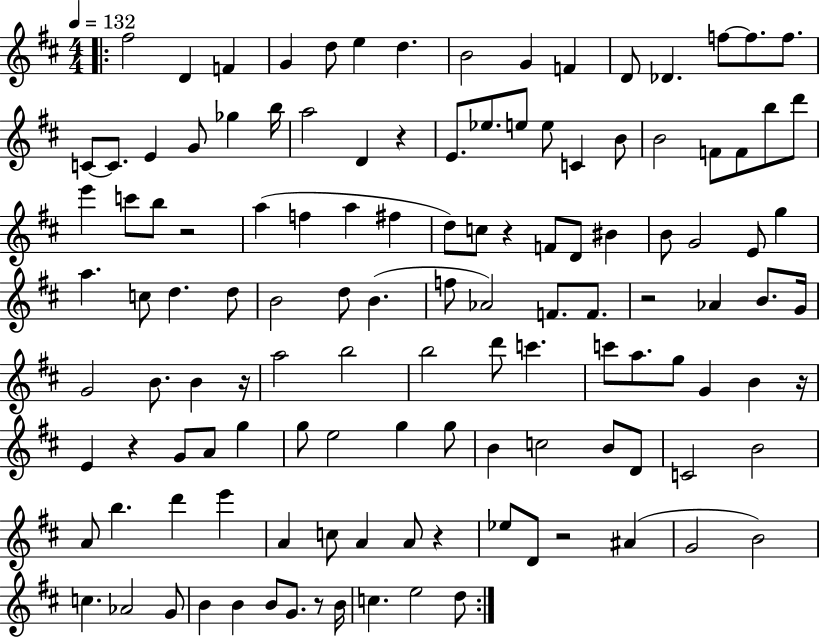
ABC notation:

X:1
T:
M:4/4
L:1/8
Q:1/4=132
K:D
|: f4 D2 =F2 | G2 d e2 d3 | B4 G2 =F2 | D _D3 =f- =f3/2 =f3/2 |
=C- =C3/2 E2 G _g2 b/2 | a4 D2 z2 | E3/2 _e3/2 =e =e =C2 B | B4 =F =F b d' |
e'2 =c' b z4 | (a2 =f2 a2 ^f2 | d) =c z2 =F D ^B2 | B G4 E g2 |
a3 =c d3 d | B4 d (B3 | =f _A4) =F3/2 =F3/2 | z4 _A2 B3/2 G/2 |
G4 B3/2 B2 z/2 | a4 b4 | b4 d' =c'3 | =c' a3/2 g G2 B2 z/2 |
E2 z2 G A g2 | g e4 g2 g | B2 =c4 B D | =C4 B4 |
A b3 d'2 e'2 | A2 =c A2 A z2 | _e D z4 (^A2 | G4 B4) |
=c3 _A4 G | B2 B2 B G3/2 z B/2 | =c3 e4 d :|